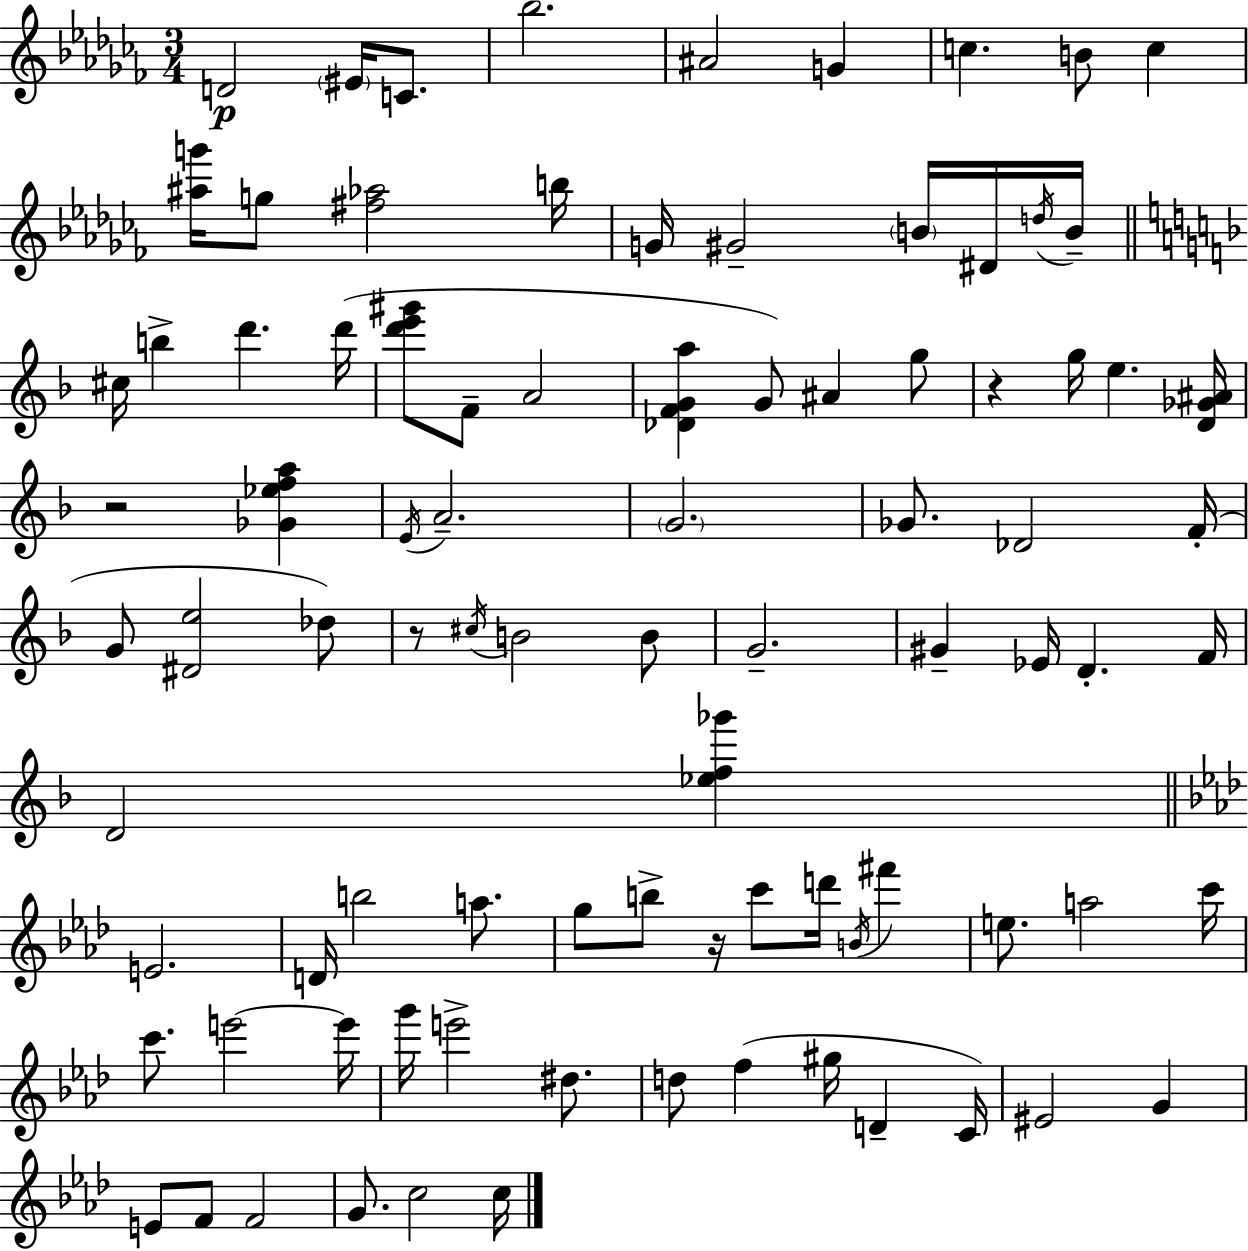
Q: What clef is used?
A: treble